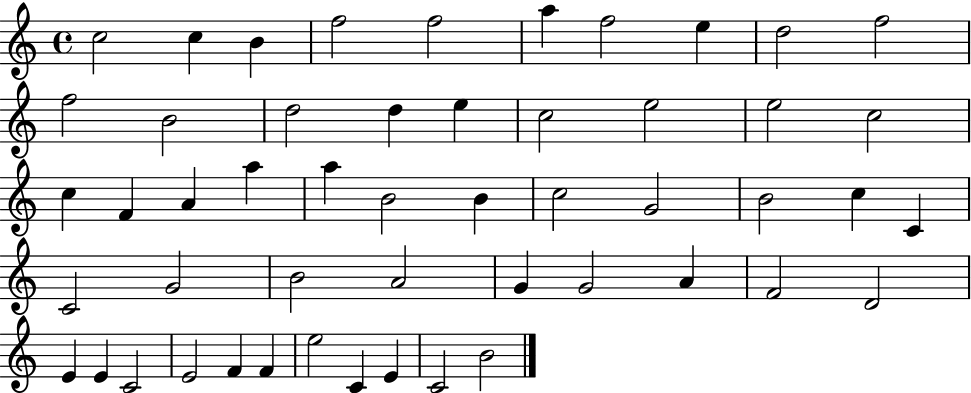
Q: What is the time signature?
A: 4/4